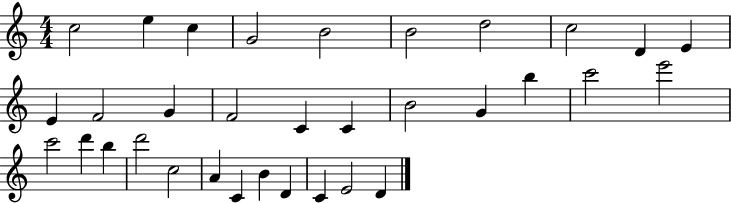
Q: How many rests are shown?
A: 0